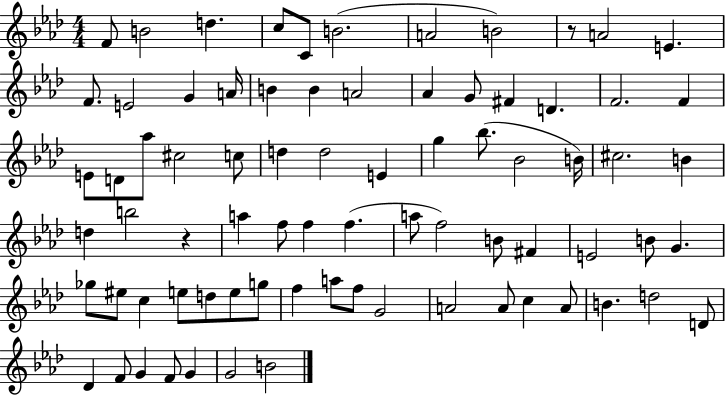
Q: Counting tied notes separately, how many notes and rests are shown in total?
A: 77